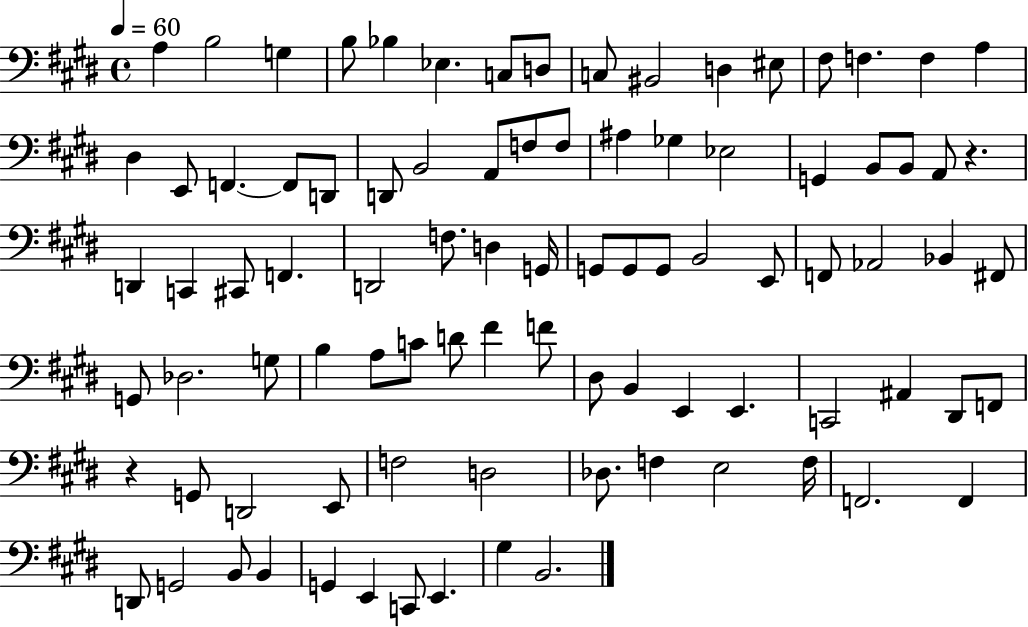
{
  \clef bass
  \time 4/4
  \defaultTimeSignature
  \key e \major
  \tempo 4 = 60
  a4 b2 g4 | b8 bes4 ees4. c8 d8 | c8 bis,2 d4 eis8 | fis8 f4. f4 a4 | \break dis4 e,8 f,4.~ f,8 d,8 | d,8 b,2 a,8 f8 f8 | ais4 ges4 ees2 | g,4 b,8 b,8 a,8 r4. | \break d,4 c,4 cis,8 f,4. | d,2 f8. d4 g,16 | g,8 g,8 g,8 b,2 e,8 | f,8 aes,2 bes,4 fis,8 | \break g,8 des2. g8 | b4 a8 c'8 d'8 fis'4 f'8 | dis8 b,4 e,4 e,4. | c,2 ais,4 dis,8 f,8 | \break r4 g,8 d,2 e,8 | f2 d2 | des8. f4 e2 f16 | f,2. f,4 | \break d,8 g,2 b,8 b,4 | g,4 e,4 c,8 e,4. | gis4 b,2. | \bar "|."
}